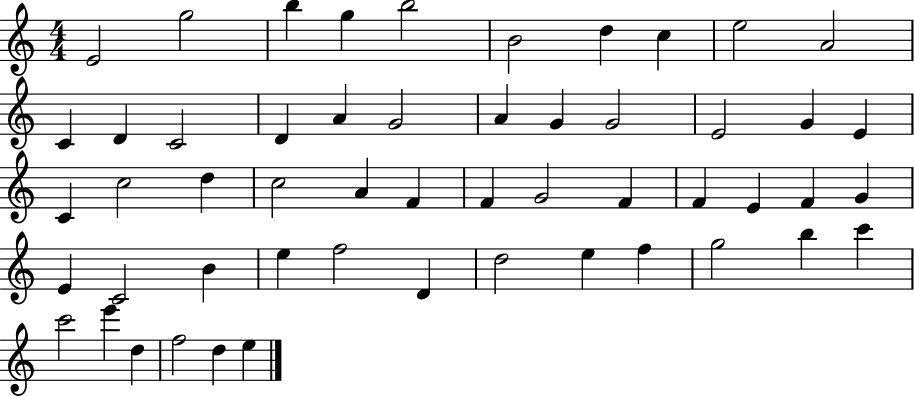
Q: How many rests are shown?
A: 0